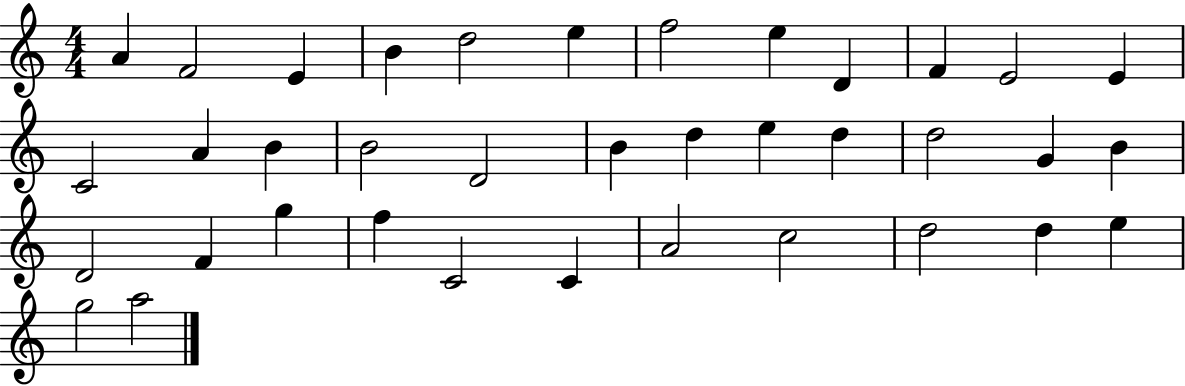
{
  \clef treble
  \numericTimeSignature
  \time 4/4
  \key c \major
  a'4 f'2 e'4 | b'4 d''2 e''4 | f''2 e''4 d'4 | f'4 e'2 e'4 | \break c'2 a'4 b'4 | b'2 d'2 | b'4 d''4 e''4 d''4 | d''2 g'4 b'4 | \break d'2 f'4 g''4 | f''4 c'2 c'4 | a'2 c''2 | d''2 d''4 e''4 | \break g''2 a''2 | \bar "|."
}